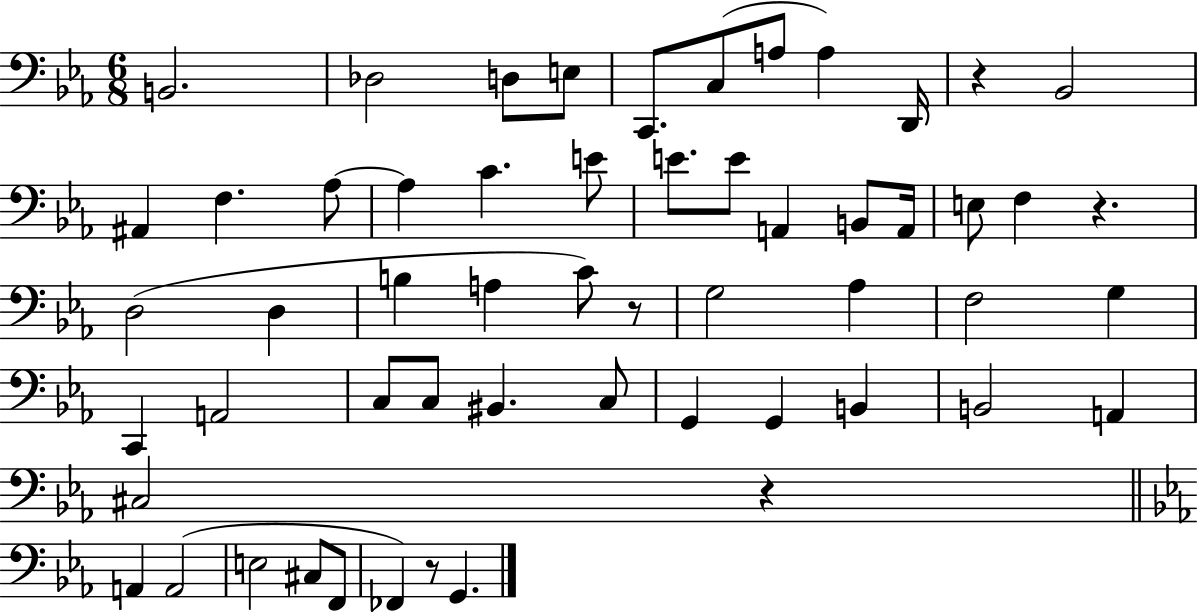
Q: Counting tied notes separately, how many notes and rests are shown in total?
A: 56